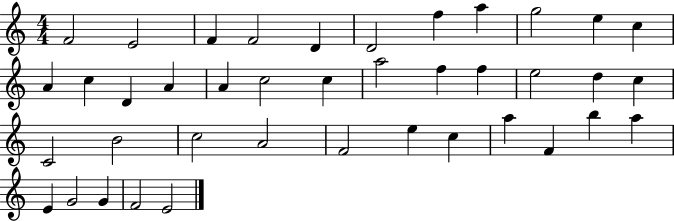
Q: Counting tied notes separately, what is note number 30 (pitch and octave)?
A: E5